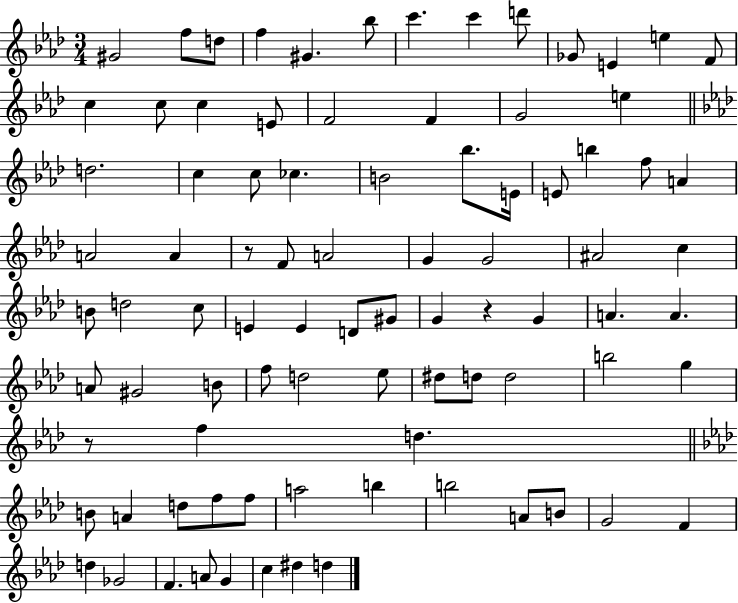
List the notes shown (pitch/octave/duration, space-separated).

G#4/h F5/e D5/e F5/q G#4/q. Bb5/e C6/q. C6/q D6/e Gb4/e E4/q E5/q F4/e C5/q C5/e C5/q E4/e F4/h F4/q G4/h E5/q D5/h. C5/q C5/e Cb5/q. B4/h Bb5/e. E4/s E4/e B5/q F5/e A4/q A4/h A4/q R/e F4/e A4/h G4/q G4/h A#4/h C5/q B4/e D5/h C5/e E4/q E4/q D4/e G#4/e G4/q R/q G4/q A4/q. A4/q. A4/e G#4/h B4/e F5/e D5/h Eb5/e D#5/e D5/e D5/h B5/h G5/q R/e F5/q D5/q. B4/e A4/q D5/e F5/e F5/e A5/h B5/q B5/h A4/e B4/e G4/h F4/q D5/q Gb4/h F4/q. A4/e G4/q C5/q D#5/q D5/q